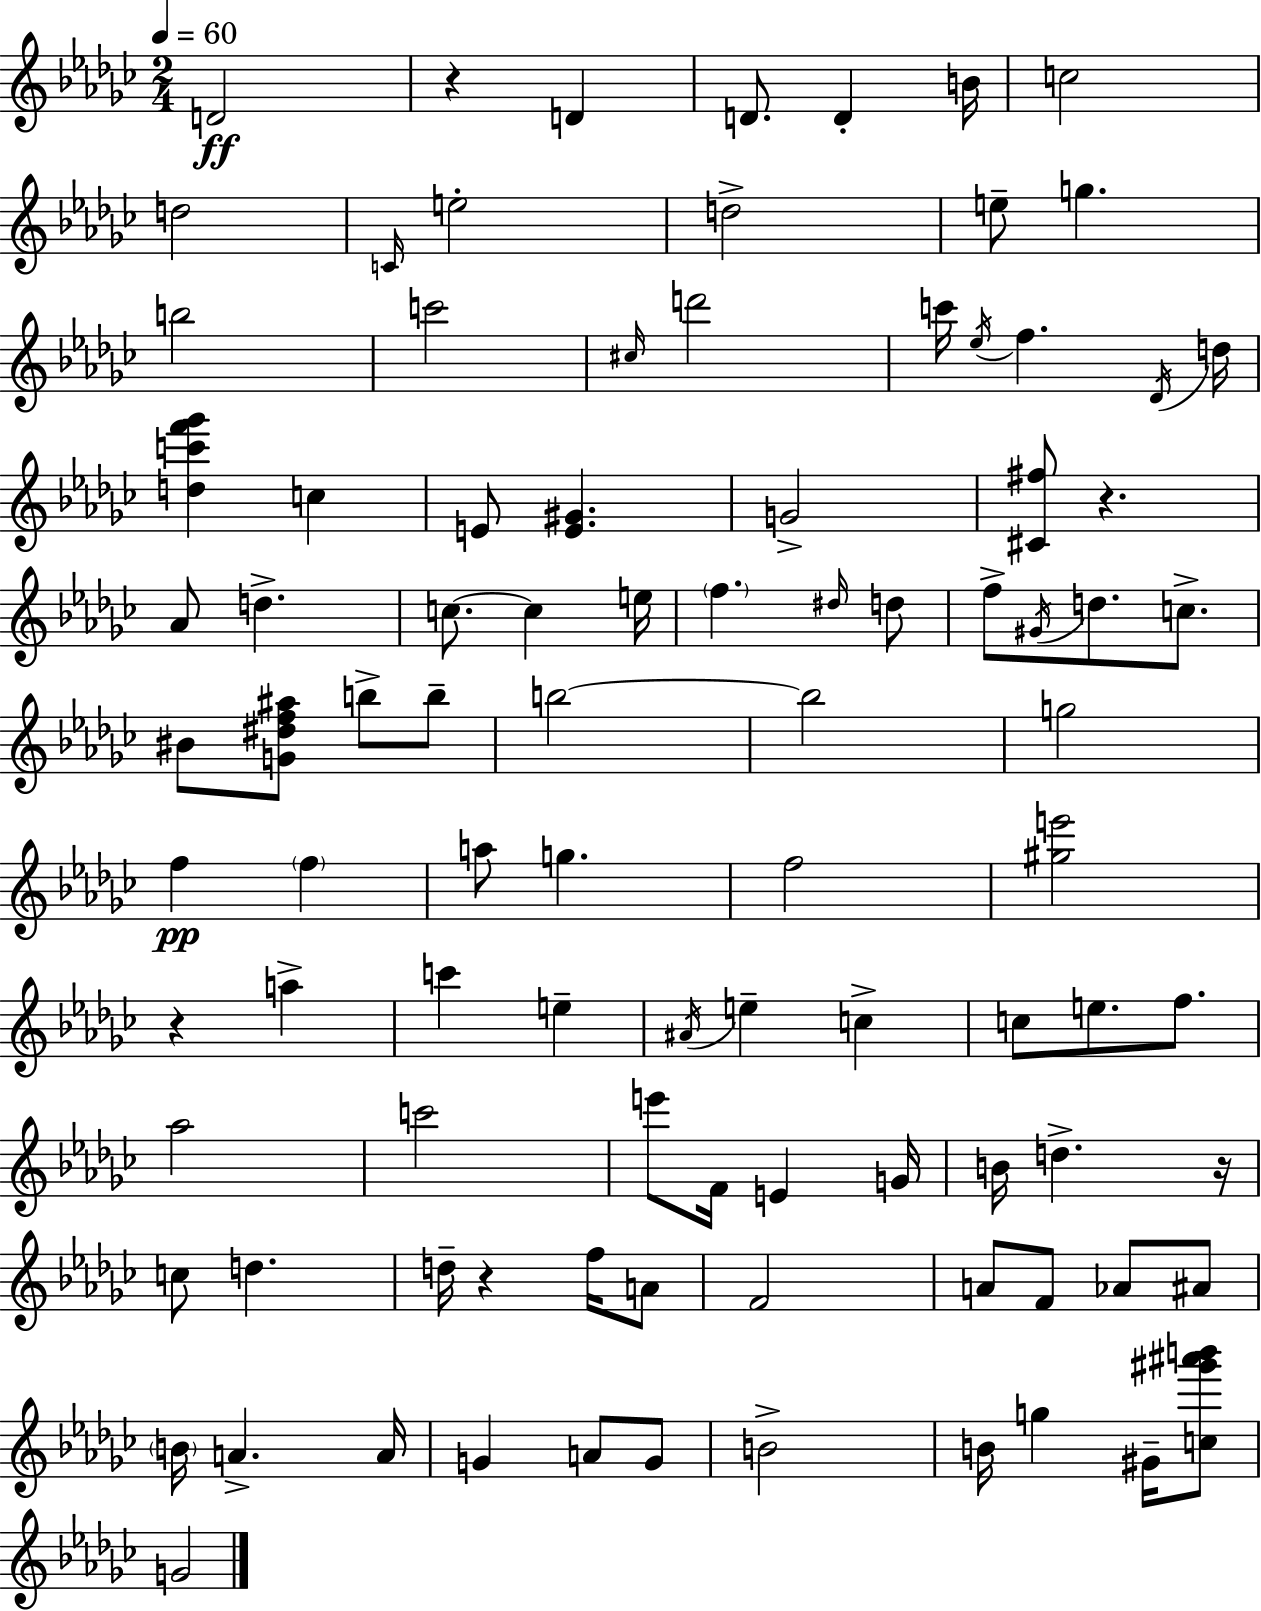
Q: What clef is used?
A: treble